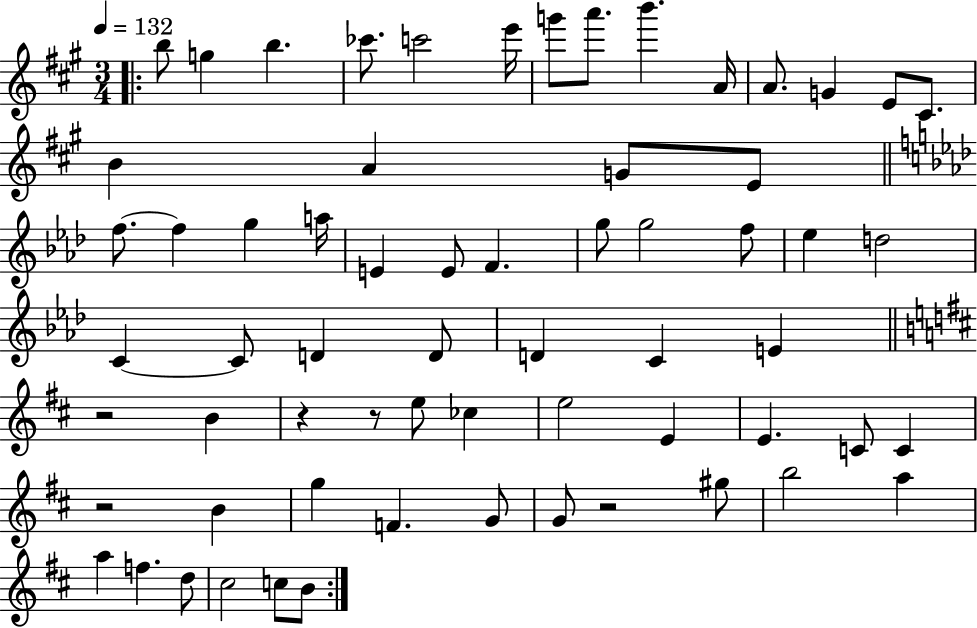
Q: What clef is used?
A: treble